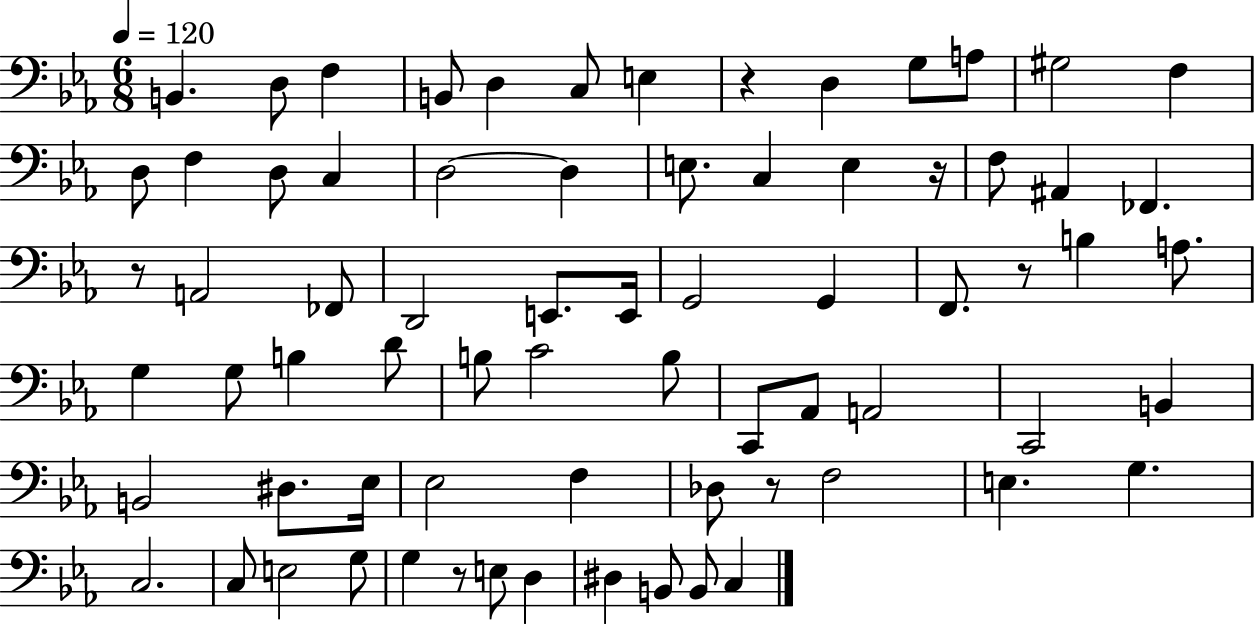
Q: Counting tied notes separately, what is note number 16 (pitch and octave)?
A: C3